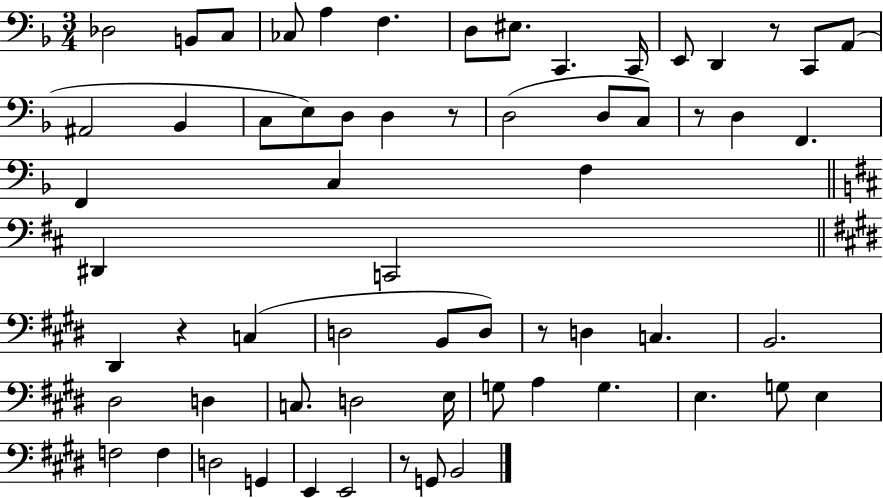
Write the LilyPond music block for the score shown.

{
  \clef bass
  \numericTimeSignature
  \time 3/4
  \key f \major
  des2 b,8 c8 | ces8 a4 f4. | d8 eis8. c,4. c,16 | e,8 d,4 r8 c,8 a,8( | \break ais,2 bes,4 | c8 e8) d8 d4 r8 | d2( d8 c8) | r8 d4 f,4. | \break f,4 c4 f4 | \bar "||" \break \key d \major dis,4 c,2 | \bar "||" \break \key e \major dis,4 r4 c4( | d2 b,8 d8) | r8 d4 c4. | b,2. | \break dis2 d4 | c8. d2 e16 | g8 a4 g4. | e4. g8 e4 | \break f2 f4 | d2 g,4 | e,4 e,2 | r8 g,8 b,2 | \break \bar "|."
}